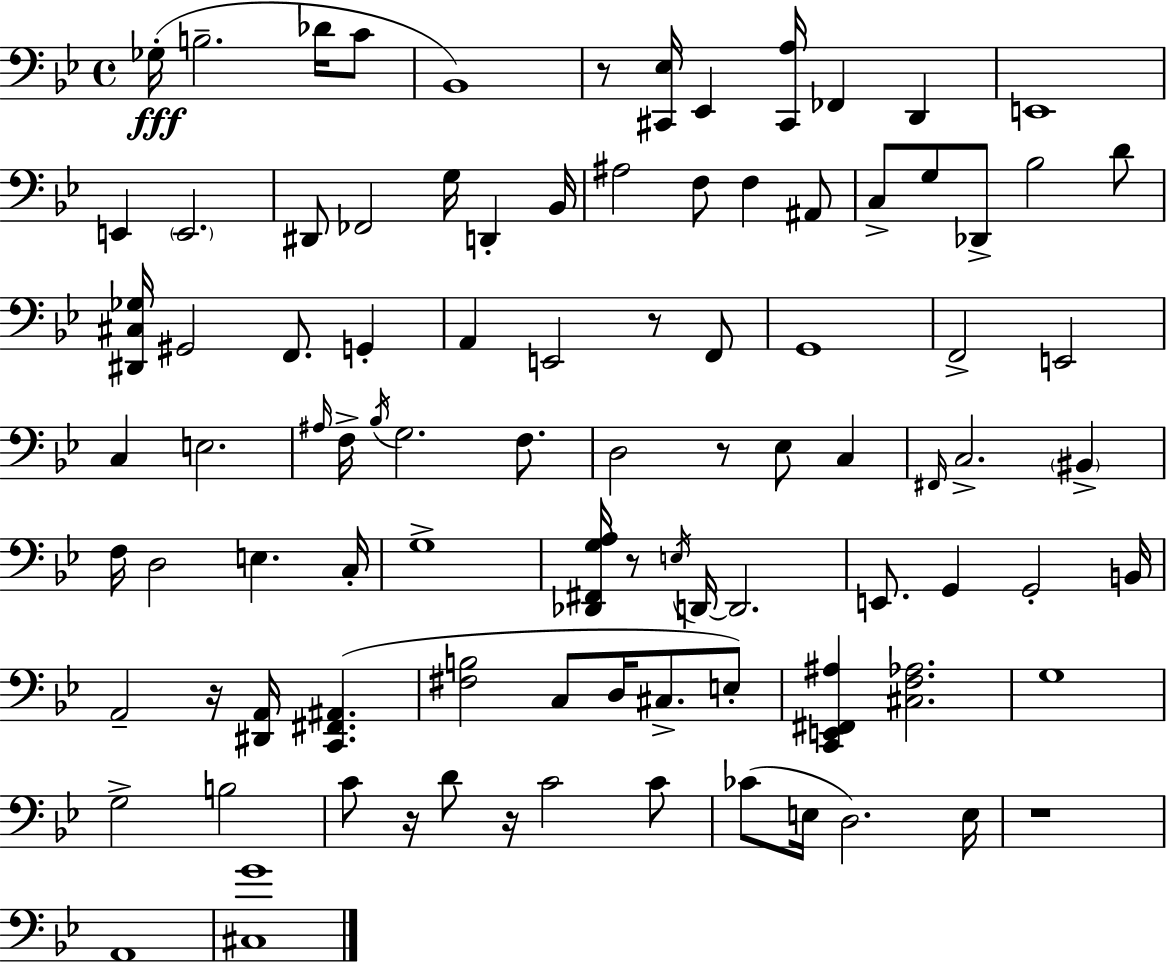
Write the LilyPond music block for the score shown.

{
  \clef bass
  \time 4/4
  \defaultTimeSignature
  \key g \minor
  ges16-.(\fff b2.-- des'16 c'8 | bes,1) | r8 <cis, ees>16 ees,4 <cis, a>16 fes,4 d,4 | e,1 | \break e,4 \parenthesize e,2. | dis,8 fes,2 g16 d,4-. bes,16 | ais2 f8 f4 ais,8 | c8-> g8 des,8-> bes2 d'8 | \break <dis, cis ges>16 gis,2 f,8. g,4-. | a,4 e,2 r8 f,8 | g,1 | f,2-> e,2 | \break c4 e2. | \grace { ais16 } f16-> \acciaccatura { bes16 } g2. f8. | d2 r8 ees8 c4 | \grace { fis,16 } c2.-> \parenthesize bis,4-> | \break f16 d2 e4. c16-. | g1-> | <des, fis, g a>16 r8 \acciaccatura { e16 } d,16~ d,2. | e,8. g,4 g,2-. b,16 | \break a,2-- r16 <dis, a,>16 <c, fis, ais,>4.( | <fis b>2 c8 d16 cis8.-> e8-.) | <c, e, fis, ais>4 <cis f aes>2. | g1 | \break g2-> b2 | c'8 r16 d'8 r16 c'2 c'8 | ces'8( e16 d2.) e16 | r1 | \break a,1 | <cis g'>1 | \bar "|."
}